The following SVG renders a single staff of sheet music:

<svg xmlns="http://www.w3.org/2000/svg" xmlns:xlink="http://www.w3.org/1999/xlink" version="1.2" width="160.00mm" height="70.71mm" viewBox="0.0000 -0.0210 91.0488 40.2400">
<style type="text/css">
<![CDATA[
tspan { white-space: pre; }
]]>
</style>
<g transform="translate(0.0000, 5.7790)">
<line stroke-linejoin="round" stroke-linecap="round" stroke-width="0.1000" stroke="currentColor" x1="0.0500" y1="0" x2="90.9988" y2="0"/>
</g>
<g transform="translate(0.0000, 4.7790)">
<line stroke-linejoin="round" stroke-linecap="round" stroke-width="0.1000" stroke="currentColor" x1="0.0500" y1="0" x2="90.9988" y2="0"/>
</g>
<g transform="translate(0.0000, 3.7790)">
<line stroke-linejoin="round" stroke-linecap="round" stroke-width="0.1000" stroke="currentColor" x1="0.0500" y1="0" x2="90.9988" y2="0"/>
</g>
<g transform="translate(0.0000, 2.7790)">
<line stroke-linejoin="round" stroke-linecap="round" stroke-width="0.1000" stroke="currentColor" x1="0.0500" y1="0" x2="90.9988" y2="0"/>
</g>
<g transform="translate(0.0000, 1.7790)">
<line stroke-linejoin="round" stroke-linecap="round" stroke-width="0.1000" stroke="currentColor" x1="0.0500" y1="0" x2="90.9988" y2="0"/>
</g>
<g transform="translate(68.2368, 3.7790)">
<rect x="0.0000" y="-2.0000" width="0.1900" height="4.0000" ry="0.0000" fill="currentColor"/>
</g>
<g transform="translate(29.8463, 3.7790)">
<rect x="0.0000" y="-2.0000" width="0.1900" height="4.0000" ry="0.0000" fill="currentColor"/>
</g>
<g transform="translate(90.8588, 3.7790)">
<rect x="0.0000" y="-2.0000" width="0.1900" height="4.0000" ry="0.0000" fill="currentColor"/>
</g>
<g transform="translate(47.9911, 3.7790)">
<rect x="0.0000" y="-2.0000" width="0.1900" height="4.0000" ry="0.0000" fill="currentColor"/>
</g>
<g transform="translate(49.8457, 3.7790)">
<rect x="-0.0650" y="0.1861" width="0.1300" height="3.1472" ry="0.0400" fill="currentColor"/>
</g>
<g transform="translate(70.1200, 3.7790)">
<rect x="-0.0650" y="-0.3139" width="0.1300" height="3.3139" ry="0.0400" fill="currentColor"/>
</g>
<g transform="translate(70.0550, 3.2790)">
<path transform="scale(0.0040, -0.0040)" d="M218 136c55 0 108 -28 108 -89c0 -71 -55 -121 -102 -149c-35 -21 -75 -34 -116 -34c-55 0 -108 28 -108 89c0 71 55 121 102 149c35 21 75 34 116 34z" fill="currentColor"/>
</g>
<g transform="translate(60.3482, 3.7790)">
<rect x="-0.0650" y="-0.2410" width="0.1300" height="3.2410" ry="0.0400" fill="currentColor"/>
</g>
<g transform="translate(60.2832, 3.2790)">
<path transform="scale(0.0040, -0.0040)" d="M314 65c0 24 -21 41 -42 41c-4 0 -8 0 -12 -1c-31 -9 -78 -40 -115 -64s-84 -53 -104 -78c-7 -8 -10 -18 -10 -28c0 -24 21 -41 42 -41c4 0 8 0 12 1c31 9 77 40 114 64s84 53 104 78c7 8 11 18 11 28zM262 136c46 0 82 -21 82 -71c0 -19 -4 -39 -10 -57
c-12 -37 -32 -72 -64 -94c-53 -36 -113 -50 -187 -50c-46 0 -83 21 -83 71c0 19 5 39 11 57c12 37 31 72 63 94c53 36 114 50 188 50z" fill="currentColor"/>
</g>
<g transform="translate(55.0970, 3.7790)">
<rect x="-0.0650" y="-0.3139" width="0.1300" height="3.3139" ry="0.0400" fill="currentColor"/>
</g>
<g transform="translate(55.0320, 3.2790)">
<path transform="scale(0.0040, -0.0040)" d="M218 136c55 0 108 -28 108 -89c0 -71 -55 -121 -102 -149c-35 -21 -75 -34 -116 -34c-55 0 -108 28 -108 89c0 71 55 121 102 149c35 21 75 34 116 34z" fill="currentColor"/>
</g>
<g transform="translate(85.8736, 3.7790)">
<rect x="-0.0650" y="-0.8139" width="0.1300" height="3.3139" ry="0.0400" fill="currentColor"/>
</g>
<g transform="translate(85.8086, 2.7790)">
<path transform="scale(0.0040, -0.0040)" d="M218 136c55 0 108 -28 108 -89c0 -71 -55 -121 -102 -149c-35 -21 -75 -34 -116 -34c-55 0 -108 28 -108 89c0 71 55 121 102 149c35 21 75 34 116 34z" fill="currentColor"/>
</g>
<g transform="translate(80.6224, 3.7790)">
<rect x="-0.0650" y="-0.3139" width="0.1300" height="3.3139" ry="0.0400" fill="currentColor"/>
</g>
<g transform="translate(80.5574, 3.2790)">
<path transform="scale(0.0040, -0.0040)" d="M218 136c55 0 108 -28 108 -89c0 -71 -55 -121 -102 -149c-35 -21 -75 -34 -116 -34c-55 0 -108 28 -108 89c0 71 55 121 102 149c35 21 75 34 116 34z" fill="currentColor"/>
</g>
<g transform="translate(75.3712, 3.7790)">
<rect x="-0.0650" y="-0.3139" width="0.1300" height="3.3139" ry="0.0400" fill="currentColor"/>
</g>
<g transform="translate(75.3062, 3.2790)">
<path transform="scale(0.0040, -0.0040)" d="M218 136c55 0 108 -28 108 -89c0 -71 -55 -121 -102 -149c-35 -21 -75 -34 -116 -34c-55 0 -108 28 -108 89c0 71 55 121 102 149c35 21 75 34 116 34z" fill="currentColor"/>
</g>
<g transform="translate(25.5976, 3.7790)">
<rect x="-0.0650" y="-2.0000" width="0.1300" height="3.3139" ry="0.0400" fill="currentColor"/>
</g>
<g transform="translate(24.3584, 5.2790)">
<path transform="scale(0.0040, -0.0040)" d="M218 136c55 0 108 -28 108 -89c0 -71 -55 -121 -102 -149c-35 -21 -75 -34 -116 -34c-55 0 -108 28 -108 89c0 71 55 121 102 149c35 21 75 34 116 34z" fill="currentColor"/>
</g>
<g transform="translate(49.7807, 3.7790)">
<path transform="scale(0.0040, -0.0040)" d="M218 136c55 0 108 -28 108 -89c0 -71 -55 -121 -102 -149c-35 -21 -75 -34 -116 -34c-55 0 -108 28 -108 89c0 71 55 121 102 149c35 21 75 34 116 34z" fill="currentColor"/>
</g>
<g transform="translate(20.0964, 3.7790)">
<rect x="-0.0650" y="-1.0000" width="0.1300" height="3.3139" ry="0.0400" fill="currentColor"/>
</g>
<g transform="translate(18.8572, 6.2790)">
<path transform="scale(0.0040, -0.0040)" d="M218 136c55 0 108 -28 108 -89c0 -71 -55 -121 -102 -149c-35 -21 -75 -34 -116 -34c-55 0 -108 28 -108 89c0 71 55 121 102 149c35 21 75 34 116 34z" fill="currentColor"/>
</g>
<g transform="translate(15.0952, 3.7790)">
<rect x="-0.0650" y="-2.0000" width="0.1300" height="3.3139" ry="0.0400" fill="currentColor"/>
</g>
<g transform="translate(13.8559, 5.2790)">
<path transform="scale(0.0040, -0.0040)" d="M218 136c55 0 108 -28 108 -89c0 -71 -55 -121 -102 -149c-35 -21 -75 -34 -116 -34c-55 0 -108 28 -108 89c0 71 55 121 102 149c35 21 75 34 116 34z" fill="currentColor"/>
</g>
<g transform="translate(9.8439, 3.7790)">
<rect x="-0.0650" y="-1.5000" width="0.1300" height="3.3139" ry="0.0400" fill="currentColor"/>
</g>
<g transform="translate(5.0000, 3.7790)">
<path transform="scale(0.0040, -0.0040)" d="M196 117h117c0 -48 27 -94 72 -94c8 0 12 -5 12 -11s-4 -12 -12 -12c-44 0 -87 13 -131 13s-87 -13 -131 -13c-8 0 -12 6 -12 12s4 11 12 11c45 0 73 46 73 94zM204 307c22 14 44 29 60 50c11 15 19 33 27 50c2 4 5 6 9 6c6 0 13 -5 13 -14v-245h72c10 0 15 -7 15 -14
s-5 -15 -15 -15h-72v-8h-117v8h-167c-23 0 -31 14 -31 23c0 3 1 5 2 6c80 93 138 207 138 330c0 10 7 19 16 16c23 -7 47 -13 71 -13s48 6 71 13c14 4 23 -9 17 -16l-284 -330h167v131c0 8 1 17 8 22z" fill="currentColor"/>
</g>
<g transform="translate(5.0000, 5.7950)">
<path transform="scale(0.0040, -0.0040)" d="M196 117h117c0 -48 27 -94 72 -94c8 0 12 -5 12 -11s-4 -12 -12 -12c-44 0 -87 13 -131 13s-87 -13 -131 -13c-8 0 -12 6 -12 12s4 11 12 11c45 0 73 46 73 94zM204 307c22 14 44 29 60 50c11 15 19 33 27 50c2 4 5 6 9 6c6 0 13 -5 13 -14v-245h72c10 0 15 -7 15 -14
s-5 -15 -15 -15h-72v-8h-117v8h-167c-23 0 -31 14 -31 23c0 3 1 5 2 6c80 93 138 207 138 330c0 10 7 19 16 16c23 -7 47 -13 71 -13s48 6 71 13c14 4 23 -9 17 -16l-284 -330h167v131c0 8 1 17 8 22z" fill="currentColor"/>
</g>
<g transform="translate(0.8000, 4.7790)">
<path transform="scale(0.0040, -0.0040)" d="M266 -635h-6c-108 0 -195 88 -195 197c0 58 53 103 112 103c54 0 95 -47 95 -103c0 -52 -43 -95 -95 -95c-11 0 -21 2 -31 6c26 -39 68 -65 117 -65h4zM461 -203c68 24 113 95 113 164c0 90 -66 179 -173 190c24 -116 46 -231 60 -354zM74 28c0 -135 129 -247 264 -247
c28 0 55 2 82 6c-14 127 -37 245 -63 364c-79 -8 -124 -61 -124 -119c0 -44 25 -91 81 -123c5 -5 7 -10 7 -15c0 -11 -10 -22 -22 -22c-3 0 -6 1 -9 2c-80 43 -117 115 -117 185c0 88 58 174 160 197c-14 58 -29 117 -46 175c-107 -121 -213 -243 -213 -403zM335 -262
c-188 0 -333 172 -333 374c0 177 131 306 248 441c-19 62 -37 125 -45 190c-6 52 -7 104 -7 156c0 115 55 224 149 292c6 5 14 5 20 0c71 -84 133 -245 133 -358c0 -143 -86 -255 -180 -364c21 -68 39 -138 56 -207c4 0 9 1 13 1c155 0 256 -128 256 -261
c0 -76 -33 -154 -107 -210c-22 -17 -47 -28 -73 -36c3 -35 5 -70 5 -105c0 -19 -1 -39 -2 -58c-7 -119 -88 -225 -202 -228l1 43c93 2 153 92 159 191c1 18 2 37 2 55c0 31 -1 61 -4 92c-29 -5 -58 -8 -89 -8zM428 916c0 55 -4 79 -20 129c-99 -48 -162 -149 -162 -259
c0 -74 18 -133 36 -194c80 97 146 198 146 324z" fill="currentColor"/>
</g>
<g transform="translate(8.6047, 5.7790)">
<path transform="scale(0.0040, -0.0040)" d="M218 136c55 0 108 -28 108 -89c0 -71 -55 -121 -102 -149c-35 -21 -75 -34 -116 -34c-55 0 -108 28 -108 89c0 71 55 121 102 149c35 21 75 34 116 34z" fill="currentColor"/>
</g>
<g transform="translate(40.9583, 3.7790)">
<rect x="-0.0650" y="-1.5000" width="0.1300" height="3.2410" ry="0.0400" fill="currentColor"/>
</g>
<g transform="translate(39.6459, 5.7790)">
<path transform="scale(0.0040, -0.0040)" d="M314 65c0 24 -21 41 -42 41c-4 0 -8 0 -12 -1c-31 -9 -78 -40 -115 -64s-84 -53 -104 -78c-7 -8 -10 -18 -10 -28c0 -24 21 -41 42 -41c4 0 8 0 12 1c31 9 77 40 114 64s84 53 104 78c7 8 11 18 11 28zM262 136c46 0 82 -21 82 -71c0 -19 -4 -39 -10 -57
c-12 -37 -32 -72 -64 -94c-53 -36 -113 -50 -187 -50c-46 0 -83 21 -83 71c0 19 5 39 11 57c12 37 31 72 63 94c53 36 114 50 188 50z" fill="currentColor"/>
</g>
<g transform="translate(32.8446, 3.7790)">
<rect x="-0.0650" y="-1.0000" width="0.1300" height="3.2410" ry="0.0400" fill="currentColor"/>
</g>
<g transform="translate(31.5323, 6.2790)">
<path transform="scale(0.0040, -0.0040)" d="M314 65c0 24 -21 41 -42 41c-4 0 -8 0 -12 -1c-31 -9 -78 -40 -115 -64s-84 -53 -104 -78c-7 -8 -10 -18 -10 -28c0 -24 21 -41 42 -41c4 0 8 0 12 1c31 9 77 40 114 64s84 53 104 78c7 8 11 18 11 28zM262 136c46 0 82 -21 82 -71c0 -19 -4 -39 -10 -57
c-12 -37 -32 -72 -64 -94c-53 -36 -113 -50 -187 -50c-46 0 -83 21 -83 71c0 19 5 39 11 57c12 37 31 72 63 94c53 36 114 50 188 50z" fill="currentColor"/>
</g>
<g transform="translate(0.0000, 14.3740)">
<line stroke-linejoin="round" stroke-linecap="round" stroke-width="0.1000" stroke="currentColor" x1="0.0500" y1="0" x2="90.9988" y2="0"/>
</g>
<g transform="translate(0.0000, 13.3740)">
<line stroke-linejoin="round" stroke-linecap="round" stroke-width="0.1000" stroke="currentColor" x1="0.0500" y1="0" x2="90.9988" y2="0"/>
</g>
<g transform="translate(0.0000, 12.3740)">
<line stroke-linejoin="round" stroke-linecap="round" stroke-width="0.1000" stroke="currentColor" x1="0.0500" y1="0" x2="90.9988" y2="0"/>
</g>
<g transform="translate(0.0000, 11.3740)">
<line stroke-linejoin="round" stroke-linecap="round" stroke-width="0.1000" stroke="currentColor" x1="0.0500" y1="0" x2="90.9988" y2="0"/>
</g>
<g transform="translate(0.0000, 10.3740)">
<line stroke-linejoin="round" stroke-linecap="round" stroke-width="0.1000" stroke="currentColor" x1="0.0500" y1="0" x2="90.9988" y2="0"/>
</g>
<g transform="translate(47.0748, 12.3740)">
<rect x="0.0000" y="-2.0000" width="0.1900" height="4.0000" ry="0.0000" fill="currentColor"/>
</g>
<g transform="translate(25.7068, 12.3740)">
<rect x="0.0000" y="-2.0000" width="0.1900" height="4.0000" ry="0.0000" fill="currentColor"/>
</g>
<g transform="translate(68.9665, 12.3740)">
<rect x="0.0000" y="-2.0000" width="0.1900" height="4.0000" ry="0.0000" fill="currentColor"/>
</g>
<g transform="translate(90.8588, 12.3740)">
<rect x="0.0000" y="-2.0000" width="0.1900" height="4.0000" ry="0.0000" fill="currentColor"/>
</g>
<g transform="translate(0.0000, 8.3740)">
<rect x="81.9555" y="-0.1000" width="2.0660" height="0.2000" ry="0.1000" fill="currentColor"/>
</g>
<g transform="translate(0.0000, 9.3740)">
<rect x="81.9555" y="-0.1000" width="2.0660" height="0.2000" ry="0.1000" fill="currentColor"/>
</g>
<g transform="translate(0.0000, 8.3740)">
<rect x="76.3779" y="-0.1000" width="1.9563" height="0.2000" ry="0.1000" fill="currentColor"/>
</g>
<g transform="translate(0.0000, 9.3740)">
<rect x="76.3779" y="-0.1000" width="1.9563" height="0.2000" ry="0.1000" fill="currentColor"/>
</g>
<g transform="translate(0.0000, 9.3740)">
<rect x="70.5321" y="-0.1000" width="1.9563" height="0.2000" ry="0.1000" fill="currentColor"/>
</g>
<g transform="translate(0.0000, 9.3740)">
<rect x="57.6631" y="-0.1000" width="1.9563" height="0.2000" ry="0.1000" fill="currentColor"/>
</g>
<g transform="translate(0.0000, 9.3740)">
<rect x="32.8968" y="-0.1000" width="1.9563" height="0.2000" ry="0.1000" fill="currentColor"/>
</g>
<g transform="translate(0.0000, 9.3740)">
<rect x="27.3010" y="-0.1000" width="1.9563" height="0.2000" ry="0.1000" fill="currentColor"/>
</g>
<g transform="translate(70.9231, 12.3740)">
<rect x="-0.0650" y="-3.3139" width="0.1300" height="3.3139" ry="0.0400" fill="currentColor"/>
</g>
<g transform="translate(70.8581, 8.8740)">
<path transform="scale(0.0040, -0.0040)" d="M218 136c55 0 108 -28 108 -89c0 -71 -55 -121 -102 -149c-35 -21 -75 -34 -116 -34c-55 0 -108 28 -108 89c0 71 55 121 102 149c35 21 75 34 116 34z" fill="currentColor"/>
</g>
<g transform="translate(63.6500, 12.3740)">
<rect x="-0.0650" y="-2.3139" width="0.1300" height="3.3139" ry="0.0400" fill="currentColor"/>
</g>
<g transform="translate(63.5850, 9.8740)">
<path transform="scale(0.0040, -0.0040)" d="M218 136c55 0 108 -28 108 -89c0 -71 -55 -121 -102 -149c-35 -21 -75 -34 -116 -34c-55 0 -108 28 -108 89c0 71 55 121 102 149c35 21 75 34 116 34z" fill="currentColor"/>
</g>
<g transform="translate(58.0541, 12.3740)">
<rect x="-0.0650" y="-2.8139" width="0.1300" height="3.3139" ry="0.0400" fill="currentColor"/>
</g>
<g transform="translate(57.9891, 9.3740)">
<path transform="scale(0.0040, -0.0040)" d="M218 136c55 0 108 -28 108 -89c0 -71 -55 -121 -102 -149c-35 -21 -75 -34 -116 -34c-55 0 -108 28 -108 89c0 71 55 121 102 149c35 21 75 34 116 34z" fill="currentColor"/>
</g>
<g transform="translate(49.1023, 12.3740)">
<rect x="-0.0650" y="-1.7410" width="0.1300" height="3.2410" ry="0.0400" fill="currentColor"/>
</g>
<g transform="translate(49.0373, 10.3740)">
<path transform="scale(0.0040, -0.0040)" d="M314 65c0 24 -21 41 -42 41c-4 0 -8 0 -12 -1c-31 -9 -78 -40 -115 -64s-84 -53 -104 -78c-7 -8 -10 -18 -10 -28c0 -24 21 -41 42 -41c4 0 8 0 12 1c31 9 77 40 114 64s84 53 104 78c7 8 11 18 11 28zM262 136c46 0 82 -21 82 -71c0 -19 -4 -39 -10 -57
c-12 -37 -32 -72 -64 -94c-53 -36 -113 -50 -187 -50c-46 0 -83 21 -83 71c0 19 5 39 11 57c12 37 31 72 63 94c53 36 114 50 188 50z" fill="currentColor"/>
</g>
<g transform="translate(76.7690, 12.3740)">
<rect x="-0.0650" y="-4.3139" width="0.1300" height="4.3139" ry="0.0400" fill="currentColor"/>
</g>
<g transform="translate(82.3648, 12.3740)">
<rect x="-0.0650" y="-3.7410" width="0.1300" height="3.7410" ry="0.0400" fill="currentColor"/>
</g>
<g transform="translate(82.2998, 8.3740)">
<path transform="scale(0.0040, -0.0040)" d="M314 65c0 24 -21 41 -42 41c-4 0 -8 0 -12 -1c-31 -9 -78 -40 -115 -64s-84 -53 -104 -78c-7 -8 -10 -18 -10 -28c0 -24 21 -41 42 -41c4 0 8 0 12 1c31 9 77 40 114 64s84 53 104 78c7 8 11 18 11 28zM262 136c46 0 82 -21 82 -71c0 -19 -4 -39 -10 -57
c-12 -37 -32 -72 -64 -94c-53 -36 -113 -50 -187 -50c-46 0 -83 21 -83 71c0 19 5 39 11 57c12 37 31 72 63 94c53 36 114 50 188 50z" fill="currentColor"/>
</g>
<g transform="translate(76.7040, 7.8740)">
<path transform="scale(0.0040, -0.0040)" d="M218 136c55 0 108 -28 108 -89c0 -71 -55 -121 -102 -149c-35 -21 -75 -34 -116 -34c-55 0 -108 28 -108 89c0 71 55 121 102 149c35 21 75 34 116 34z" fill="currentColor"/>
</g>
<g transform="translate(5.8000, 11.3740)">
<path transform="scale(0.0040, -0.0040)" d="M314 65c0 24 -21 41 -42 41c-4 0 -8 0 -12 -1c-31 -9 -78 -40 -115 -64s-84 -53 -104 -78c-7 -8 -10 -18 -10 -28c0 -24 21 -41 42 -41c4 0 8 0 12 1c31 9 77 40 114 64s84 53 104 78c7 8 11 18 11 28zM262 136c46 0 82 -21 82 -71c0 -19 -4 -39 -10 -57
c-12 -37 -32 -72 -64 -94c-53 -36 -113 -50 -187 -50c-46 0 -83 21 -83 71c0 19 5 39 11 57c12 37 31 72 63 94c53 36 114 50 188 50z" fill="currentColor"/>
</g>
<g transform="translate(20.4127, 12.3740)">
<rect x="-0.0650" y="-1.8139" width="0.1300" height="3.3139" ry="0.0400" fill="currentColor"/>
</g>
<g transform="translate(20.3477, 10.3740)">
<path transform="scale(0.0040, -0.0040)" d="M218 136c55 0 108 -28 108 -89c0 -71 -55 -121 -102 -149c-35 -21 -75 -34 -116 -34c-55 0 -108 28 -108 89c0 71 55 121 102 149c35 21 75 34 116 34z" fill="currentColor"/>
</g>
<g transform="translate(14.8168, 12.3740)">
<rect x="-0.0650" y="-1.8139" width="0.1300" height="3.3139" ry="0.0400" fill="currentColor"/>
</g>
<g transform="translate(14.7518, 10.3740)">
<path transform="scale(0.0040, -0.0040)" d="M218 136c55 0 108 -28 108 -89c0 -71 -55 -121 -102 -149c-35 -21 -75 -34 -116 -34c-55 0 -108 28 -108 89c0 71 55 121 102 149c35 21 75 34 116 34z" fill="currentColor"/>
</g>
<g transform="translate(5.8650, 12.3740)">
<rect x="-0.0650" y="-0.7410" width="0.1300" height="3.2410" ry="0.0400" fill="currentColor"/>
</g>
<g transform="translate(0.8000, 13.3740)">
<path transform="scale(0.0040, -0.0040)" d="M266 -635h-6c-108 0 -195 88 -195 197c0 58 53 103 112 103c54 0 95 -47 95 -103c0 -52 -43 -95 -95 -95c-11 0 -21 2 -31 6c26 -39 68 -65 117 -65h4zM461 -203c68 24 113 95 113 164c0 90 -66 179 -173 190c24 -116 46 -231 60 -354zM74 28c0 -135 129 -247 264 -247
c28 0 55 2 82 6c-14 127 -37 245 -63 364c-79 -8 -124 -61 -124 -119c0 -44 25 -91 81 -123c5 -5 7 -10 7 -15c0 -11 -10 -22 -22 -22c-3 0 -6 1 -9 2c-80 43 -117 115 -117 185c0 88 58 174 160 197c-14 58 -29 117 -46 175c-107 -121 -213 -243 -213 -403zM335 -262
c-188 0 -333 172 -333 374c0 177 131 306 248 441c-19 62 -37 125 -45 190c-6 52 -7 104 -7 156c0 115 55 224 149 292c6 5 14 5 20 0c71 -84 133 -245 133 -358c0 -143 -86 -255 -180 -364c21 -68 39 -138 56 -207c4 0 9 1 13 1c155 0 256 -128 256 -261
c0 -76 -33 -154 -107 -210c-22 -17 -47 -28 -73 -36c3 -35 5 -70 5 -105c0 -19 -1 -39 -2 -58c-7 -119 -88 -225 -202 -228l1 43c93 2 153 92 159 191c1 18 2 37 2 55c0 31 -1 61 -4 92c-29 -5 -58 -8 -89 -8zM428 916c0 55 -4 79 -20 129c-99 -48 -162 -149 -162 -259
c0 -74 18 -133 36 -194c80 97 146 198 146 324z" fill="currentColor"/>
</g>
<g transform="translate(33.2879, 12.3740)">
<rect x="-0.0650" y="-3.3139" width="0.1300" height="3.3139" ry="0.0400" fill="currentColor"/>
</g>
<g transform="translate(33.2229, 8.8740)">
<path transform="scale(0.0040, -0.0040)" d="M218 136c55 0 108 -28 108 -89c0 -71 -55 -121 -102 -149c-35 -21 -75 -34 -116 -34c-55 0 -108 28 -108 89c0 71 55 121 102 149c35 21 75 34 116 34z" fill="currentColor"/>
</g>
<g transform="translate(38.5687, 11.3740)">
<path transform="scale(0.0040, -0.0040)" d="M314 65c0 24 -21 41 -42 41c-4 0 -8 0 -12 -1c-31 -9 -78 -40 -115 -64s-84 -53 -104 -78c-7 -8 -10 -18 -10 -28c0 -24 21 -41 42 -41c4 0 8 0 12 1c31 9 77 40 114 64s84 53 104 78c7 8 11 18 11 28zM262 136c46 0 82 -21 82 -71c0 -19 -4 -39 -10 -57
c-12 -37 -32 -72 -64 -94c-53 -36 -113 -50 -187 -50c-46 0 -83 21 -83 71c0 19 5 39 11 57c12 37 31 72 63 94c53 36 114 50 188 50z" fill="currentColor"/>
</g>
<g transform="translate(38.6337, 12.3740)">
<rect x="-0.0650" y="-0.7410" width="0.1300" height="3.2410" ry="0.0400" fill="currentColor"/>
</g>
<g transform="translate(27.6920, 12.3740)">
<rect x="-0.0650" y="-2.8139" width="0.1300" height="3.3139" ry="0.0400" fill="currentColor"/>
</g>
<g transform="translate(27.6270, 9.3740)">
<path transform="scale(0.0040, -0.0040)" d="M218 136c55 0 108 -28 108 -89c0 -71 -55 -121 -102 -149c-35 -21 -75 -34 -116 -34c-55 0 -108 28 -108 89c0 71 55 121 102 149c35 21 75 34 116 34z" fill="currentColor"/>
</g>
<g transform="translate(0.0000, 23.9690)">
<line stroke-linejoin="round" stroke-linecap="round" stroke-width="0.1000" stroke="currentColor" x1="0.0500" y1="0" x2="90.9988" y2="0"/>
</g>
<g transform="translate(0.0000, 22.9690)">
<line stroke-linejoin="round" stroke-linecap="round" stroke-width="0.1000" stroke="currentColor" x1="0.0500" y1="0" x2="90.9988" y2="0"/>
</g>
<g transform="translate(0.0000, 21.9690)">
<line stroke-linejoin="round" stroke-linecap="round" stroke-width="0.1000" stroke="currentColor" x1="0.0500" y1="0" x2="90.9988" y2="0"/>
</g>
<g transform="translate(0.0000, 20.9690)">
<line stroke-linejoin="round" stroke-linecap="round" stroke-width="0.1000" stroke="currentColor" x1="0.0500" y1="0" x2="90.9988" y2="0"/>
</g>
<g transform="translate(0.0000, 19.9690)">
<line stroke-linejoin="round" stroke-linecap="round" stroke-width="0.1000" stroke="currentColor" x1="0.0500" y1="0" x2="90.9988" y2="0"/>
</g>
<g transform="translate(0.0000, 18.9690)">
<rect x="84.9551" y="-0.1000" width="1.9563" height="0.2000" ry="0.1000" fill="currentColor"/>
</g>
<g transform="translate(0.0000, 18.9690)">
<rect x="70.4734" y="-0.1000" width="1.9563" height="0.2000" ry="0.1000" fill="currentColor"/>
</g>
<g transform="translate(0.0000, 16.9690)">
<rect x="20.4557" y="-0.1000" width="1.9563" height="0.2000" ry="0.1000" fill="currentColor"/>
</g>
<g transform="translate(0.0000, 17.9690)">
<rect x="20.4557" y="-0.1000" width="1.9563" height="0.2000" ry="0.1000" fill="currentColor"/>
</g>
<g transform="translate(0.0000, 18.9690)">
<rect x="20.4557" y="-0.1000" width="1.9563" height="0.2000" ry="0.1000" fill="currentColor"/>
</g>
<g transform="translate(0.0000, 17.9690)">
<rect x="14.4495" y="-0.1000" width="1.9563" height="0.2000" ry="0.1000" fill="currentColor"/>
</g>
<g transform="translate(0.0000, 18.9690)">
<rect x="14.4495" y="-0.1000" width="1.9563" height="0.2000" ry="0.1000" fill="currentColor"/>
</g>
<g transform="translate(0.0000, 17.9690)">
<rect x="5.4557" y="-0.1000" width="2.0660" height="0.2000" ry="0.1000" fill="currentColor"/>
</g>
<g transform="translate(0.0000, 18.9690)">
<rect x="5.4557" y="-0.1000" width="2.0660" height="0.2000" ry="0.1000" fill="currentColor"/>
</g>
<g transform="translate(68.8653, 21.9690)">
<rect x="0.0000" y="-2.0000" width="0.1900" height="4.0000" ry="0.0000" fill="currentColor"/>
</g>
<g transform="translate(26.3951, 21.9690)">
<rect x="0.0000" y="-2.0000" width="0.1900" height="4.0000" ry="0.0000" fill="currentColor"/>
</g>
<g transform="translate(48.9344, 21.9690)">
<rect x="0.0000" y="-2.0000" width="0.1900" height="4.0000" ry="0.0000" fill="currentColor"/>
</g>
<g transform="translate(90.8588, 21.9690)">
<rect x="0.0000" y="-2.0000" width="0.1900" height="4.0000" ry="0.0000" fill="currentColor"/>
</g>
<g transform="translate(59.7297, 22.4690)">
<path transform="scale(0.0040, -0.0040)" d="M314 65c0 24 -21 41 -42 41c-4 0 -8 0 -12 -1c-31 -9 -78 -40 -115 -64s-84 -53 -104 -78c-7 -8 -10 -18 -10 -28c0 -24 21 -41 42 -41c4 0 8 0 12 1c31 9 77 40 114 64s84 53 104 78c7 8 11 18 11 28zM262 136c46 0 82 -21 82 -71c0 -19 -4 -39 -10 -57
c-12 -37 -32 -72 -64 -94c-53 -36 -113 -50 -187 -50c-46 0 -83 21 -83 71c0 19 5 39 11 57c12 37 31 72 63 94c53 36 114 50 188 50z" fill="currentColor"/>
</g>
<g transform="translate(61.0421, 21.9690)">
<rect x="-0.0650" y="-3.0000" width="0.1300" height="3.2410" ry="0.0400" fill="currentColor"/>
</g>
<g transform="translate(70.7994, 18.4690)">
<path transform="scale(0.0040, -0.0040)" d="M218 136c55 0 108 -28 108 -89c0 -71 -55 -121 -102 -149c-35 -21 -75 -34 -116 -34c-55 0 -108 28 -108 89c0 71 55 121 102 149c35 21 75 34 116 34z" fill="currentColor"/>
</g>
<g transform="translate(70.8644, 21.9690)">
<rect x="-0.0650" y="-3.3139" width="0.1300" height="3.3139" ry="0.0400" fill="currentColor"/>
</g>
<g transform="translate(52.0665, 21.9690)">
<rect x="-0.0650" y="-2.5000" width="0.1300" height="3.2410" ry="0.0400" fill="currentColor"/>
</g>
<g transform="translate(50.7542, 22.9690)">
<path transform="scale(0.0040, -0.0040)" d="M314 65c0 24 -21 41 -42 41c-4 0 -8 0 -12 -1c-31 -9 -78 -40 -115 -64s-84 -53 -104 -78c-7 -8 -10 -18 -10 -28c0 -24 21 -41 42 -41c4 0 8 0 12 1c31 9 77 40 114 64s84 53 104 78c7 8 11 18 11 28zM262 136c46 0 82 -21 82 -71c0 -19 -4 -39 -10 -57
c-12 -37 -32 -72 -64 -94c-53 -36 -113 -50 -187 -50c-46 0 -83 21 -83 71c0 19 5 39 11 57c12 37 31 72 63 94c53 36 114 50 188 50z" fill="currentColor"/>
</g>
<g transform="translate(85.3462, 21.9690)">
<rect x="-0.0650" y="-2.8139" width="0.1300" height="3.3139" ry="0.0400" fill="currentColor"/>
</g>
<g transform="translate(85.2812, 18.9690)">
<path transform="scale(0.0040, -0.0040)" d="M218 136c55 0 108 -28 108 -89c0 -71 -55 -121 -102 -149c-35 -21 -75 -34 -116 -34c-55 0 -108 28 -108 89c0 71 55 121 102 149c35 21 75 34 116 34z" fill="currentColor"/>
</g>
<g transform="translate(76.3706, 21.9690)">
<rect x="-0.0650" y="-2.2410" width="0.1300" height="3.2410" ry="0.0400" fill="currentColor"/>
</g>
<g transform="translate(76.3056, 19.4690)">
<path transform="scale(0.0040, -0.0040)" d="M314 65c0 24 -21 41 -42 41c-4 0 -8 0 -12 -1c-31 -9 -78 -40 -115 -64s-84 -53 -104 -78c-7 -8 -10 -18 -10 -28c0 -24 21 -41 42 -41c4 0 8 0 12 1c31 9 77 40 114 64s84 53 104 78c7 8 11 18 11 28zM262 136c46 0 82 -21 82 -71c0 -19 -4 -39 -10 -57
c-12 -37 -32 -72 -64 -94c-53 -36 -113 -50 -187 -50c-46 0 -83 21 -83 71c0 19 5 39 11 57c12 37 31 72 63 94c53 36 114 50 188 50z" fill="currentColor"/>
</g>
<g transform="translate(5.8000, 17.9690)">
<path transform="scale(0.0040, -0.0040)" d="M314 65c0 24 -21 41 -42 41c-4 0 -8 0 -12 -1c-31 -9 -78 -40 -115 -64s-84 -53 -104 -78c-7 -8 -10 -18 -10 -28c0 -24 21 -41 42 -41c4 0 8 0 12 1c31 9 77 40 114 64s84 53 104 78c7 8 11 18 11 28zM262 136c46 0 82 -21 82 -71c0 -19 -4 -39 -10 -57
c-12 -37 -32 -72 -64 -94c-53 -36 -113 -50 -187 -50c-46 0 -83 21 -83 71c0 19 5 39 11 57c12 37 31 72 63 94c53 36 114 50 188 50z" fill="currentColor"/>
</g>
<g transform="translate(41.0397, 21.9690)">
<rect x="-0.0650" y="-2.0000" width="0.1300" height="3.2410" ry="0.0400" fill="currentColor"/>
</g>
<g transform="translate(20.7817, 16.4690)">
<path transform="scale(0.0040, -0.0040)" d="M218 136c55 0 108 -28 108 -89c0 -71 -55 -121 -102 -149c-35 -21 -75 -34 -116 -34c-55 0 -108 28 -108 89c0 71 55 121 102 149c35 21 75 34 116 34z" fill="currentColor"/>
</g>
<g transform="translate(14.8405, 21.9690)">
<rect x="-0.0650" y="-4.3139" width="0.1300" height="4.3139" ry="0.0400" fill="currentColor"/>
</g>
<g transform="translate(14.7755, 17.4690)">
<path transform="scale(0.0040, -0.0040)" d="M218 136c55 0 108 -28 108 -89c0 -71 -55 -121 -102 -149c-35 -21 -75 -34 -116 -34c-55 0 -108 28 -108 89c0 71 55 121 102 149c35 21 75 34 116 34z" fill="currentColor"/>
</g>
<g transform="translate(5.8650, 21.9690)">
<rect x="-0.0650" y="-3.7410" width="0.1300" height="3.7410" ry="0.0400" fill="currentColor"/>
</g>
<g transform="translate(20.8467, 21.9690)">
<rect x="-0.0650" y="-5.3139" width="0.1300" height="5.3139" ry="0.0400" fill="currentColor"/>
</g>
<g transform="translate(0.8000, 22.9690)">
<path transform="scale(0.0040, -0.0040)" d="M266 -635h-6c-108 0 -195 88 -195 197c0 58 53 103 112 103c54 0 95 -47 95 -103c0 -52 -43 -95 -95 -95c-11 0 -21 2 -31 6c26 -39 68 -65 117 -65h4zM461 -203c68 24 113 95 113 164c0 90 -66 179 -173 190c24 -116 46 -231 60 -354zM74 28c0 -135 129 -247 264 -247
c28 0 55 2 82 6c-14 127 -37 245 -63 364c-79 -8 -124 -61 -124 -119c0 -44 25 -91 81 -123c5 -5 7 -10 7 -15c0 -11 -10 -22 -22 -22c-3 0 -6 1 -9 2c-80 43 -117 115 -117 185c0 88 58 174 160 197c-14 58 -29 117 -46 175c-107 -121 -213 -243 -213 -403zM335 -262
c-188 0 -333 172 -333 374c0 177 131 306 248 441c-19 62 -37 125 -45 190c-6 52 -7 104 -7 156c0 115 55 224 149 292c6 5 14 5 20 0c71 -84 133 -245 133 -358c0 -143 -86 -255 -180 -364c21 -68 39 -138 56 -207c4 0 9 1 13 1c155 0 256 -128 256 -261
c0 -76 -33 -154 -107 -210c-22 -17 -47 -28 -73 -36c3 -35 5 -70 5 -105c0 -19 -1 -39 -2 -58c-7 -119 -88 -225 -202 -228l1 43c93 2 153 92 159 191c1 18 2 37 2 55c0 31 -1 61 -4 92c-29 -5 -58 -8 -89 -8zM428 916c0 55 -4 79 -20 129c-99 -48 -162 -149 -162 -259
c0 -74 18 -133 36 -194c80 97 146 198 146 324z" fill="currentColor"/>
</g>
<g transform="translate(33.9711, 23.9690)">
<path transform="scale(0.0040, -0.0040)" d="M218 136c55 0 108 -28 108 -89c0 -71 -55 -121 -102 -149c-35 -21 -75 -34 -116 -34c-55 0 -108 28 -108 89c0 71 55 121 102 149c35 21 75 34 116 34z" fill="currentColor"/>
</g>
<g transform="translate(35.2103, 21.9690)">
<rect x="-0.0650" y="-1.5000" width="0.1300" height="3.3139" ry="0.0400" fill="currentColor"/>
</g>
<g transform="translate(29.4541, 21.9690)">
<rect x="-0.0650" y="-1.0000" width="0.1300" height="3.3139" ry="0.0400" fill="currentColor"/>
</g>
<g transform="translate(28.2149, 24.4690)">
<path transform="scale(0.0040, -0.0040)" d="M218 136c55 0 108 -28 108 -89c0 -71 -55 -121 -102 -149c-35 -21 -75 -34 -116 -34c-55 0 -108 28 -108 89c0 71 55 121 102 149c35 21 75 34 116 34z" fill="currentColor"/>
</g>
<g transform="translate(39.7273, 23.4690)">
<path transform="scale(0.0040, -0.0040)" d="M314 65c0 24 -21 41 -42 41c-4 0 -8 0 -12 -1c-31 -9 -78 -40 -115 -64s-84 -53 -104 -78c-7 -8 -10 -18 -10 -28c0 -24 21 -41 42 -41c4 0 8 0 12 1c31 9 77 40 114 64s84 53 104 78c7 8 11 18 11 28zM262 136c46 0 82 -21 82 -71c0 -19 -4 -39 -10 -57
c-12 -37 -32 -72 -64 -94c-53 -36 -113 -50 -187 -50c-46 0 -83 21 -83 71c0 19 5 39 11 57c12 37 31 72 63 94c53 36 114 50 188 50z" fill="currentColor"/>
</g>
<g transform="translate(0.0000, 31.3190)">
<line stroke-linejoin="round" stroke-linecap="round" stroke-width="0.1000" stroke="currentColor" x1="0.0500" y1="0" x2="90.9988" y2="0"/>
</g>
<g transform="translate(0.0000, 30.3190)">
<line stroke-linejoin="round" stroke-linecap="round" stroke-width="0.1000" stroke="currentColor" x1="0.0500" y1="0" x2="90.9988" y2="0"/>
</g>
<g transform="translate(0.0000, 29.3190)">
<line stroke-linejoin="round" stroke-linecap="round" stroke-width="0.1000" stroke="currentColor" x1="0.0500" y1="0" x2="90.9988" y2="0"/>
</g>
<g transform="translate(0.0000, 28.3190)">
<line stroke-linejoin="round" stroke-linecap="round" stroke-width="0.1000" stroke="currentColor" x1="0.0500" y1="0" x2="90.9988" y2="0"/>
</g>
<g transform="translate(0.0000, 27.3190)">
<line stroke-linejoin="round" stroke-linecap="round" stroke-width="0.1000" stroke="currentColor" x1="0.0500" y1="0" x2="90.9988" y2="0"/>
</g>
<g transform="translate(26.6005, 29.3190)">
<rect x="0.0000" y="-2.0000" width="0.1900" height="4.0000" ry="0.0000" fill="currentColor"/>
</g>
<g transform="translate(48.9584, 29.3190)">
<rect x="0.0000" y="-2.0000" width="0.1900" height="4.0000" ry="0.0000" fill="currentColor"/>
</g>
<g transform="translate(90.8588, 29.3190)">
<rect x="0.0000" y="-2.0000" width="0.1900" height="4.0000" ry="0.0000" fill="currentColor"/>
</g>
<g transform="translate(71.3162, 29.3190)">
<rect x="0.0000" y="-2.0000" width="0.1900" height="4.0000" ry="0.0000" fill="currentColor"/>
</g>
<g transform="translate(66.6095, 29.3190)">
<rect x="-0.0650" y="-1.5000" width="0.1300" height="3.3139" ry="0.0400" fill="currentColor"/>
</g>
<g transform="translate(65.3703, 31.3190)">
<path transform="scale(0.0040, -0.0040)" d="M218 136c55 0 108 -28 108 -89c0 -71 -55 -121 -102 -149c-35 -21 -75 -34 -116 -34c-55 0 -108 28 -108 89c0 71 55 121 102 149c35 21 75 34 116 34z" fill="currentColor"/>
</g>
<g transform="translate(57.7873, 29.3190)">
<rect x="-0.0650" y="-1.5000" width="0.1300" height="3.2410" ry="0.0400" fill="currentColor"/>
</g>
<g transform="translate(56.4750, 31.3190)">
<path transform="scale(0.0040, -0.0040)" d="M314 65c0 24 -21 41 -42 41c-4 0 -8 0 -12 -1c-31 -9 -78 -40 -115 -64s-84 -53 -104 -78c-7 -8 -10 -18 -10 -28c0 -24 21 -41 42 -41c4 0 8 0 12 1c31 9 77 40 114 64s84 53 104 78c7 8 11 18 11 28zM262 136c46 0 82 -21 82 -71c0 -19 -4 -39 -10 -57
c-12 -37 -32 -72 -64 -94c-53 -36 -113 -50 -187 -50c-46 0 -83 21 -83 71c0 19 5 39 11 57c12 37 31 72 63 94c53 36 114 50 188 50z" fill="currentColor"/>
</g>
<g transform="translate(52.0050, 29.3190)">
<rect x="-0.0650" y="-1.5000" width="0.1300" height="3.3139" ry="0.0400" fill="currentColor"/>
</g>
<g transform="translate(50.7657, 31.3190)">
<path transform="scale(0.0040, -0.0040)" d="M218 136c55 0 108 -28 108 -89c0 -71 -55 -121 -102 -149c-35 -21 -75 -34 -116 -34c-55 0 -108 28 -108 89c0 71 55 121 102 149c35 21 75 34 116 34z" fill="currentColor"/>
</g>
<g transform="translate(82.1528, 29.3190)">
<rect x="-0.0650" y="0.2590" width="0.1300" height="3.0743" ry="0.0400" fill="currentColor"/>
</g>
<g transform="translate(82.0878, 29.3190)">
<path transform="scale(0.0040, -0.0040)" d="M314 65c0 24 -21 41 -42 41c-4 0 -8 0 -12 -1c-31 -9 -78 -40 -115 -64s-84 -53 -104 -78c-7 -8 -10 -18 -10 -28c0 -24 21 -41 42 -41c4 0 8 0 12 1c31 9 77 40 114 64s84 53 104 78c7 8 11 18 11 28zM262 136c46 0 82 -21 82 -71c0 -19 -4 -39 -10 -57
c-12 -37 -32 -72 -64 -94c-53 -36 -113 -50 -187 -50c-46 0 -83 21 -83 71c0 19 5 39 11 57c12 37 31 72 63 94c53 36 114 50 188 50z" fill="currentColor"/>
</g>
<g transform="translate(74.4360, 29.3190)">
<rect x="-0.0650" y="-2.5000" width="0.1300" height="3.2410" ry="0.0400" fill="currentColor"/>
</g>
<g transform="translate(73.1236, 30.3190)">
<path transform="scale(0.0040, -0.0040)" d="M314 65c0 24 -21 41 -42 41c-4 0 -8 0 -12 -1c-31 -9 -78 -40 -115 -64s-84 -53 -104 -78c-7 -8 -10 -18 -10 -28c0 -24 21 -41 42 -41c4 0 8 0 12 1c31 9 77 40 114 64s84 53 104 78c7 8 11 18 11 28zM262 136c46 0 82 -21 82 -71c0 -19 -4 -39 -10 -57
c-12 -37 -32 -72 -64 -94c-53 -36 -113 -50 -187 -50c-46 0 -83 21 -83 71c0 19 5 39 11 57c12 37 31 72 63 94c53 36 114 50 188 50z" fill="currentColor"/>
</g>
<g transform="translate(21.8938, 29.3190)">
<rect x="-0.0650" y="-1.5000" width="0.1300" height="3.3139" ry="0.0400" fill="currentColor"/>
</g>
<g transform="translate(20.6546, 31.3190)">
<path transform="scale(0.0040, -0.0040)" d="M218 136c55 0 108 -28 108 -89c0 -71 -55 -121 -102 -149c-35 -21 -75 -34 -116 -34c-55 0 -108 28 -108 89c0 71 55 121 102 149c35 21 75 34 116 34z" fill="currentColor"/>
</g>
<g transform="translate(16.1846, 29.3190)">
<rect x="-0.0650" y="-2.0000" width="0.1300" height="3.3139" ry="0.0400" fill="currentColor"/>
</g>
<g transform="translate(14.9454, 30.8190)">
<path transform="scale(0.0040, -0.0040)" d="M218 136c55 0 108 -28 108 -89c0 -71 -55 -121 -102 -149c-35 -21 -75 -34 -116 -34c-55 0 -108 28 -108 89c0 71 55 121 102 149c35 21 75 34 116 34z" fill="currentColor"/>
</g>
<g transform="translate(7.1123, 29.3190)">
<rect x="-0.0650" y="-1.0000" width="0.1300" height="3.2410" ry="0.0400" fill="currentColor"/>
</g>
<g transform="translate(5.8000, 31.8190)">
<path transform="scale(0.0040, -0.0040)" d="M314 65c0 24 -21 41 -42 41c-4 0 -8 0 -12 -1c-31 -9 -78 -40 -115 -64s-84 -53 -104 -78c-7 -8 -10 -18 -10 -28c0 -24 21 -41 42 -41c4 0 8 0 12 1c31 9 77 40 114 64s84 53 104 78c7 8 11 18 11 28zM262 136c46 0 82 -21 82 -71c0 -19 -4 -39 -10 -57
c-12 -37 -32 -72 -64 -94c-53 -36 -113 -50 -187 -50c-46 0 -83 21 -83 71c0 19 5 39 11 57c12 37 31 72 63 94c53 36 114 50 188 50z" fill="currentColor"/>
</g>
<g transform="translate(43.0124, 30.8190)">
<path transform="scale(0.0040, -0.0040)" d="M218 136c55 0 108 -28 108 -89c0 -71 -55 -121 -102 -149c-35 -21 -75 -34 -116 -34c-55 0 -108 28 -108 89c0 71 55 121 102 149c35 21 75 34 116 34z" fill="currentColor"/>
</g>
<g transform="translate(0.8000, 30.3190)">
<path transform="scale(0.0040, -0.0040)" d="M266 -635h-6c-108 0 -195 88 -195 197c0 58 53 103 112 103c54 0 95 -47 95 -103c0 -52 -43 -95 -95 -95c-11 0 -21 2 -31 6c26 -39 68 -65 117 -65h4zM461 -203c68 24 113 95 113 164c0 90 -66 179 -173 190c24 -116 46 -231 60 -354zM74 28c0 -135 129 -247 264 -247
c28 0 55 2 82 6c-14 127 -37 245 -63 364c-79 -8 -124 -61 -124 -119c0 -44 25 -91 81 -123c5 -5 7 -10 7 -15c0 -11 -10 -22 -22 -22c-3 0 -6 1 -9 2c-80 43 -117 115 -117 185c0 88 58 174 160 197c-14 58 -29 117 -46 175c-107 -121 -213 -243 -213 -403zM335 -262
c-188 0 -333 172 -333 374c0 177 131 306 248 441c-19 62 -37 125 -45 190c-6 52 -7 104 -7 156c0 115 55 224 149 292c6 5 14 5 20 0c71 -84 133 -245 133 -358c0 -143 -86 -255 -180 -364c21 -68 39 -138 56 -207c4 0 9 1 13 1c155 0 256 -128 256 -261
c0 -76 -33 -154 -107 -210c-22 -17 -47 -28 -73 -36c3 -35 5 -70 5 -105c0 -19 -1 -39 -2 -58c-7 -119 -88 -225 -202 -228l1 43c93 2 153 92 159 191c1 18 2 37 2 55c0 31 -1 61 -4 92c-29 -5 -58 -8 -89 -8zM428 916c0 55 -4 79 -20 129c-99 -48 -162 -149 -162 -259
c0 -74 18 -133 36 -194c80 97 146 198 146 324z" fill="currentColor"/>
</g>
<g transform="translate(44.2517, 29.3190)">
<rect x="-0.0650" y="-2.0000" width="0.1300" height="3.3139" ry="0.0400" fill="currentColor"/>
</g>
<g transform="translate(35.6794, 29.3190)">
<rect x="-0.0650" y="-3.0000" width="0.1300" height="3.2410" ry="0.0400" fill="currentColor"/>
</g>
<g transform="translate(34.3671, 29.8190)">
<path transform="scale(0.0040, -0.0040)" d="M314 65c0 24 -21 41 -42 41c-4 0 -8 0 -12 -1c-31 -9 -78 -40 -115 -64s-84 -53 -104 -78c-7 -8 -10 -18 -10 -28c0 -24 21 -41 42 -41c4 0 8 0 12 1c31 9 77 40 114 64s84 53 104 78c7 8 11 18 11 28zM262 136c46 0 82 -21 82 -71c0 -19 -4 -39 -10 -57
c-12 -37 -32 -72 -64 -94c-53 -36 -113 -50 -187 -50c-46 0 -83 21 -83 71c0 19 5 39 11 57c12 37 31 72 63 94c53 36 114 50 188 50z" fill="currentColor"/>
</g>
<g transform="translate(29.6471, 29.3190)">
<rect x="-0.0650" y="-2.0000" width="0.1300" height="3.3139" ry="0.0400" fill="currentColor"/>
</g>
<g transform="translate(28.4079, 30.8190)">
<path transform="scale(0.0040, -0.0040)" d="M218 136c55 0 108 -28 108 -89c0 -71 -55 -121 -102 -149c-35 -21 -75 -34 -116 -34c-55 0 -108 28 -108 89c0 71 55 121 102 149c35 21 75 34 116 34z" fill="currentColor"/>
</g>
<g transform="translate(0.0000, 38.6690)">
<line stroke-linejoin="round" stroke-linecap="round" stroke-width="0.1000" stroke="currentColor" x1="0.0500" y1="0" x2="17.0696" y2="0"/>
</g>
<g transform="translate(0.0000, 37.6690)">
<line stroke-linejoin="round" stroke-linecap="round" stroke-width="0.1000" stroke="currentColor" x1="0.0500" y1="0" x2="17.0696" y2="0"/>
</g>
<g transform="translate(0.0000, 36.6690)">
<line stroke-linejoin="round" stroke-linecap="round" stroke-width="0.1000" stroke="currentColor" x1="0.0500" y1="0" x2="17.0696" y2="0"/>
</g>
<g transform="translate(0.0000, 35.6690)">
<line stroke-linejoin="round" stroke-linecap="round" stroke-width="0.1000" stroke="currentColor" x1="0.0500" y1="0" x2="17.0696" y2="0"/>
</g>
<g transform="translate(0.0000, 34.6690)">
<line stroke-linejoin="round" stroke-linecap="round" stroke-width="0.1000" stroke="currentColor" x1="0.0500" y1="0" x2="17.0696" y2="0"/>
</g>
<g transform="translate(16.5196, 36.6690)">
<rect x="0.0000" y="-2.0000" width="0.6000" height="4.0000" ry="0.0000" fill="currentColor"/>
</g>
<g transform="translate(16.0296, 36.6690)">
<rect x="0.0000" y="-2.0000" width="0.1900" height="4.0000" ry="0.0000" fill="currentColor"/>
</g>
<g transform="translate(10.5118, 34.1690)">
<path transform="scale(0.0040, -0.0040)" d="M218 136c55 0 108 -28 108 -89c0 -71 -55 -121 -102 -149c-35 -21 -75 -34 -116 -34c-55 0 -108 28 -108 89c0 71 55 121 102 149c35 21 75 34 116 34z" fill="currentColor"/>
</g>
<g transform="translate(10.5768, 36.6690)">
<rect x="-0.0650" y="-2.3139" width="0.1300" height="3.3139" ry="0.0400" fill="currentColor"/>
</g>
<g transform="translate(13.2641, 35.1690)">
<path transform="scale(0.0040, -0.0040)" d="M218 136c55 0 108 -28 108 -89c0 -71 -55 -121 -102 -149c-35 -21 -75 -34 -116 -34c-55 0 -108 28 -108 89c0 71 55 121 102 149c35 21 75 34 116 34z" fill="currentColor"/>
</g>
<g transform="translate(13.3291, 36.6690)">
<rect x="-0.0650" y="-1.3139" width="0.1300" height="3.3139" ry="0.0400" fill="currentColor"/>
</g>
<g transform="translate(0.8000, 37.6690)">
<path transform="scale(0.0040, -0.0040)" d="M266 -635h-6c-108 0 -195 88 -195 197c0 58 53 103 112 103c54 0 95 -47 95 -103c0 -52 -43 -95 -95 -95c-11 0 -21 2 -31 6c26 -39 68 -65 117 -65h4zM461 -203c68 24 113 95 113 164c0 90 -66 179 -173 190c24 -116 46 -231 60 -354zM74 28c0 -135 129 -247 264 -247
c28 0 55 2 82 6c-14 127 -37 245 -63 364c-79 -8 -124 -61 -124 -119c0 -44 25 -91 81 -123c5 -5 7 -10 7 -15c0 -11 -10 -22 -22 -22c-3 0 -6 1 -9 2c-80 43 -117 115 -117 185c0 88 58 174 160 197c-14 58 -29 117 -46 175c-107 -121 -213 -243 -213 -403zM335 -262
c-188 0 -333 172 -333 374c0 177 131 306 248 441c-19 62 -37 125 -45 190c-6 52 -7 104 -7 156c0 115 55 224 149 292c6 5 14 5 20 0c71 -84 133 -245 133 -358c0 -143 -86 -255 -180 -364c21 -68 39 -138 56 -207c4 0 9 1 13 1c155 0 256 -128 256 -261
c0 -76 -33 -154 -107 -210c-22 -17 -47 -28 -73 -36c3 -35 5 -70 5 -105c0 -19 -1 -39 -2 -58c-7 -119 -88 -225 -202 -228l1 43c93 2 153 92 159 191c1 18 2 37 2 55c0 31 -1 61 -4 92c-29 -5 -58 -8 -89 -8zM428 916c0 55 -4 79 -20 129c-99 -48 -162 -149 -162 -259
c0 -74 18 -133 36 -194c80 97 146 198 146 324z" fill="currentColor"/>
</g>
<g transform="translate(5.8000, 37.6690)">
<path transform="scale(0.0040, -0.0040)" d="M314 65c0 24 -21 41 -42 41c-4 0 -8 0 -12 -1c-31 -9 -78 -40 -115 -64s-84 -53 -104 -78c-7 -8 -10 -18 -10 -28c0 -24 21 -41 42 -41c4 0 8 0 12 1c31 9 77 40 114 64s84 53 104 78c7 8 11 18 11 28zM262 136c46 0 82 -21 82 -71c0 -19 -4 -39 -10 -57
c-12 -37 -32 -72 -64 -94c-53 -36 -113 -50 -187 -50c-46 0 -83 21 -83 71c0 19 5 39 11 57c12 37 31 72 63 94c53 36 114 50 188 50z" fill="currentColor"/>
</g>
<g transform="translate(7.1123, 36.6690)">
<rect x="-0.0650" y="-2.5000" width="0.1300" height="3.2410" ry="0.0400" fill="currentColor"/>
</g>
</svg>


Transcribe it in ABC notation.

X:1
T:
M:4/4
L:1/8
K:C
E2 F2 D2 F2 | D4 E4 | B2 c2 c4 | c2 c2 c2 d2 |
d4 f2 f2 | a2 b2 d4 | f4 a2 g2 | b2 d'2 c'4 |
c'4 d'2 f'2 | D2 E2 F4 | G4 A4 | b2 g4 a2 |
D4 F2 E2 | F2 A4 F2 | E2 E4 E2 | G4 B4 |
G4 g2 e2 |]